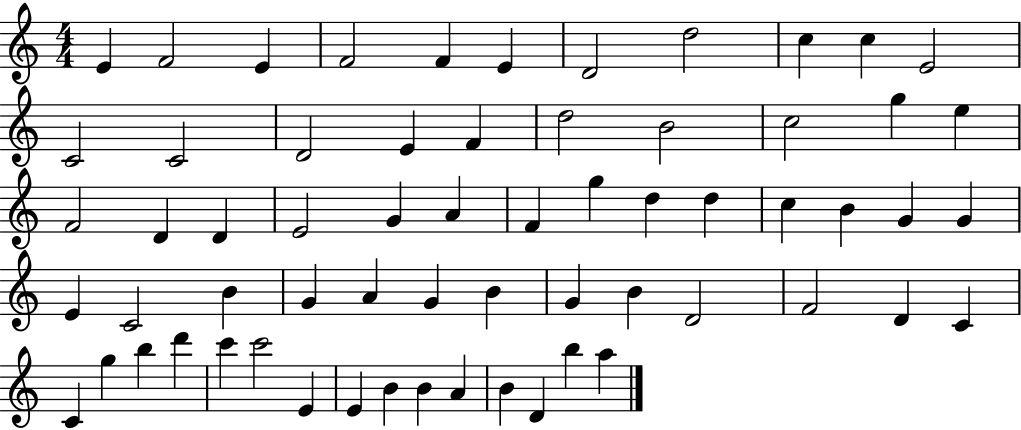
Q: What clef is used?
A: treble